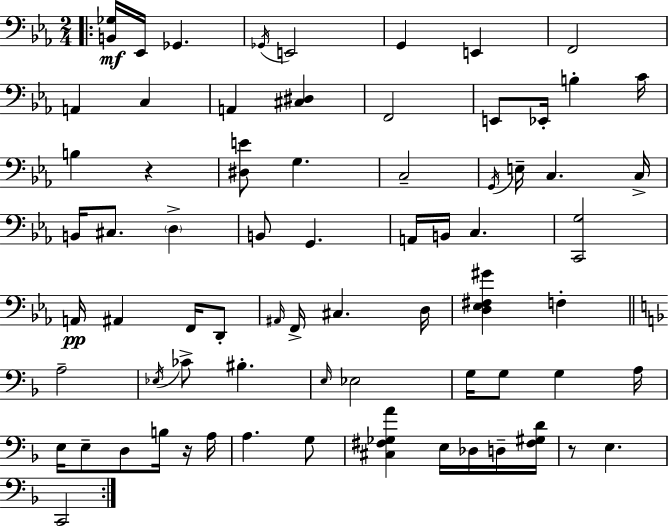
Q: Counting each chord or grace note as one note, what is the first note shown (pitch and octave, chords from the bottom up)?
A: [B2,Gb3]